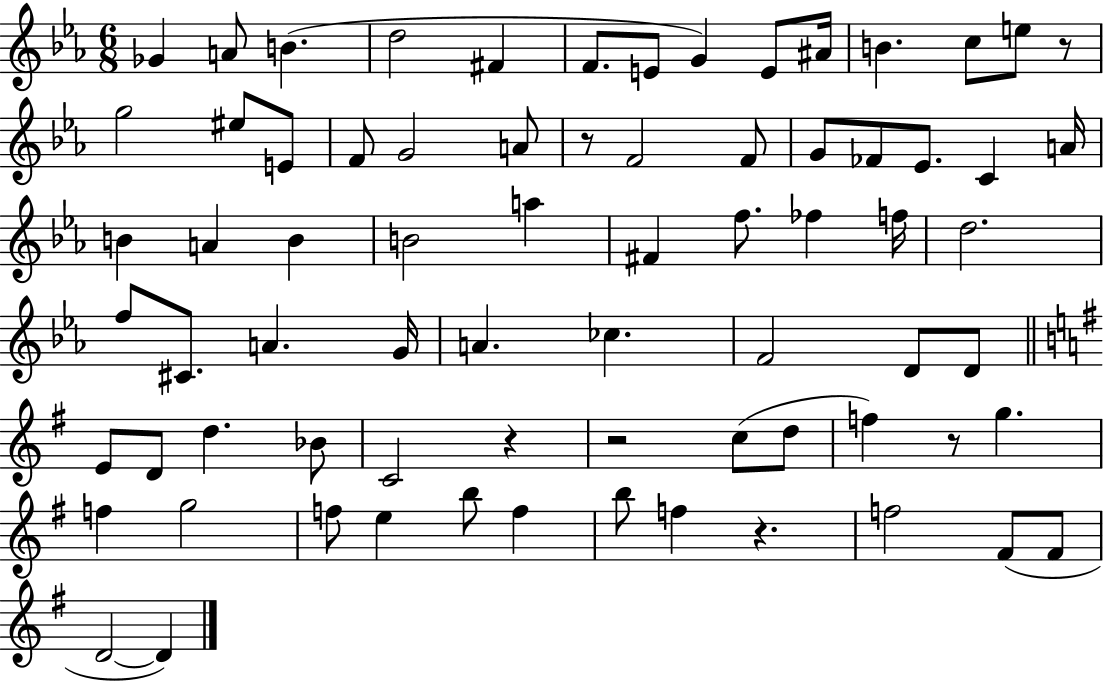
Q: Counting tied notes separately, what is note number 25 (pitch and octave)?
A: C4